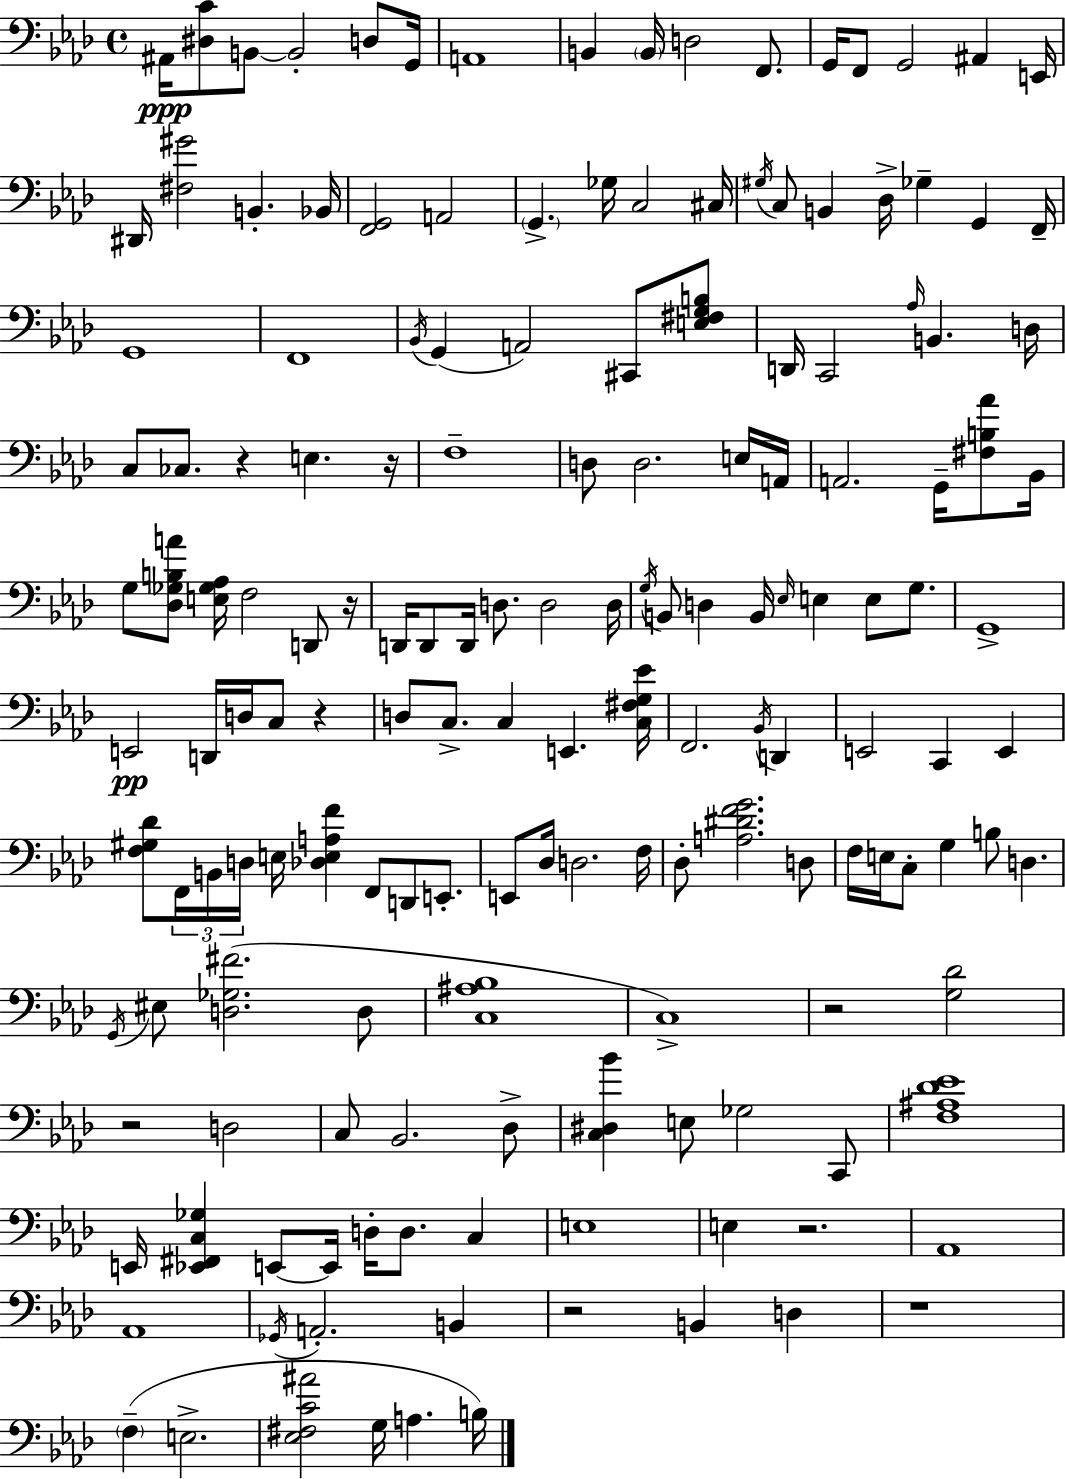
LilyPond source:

{
  \clef bass
  \time 4/4
  \defaultTimeSignature
  \key f \minor
  ais,16\ppp <dis c'>8 b,8~ b,2-. d8 g,16 | a,1 | b,4 \parenthesize b,16 d2 f,8. | g,16 f,8 g,2 ais,4 e,16 | \break dis,16 <fis gis'>2 b,4.-. bes,16 | <f, g,>2 a,2 | \parenthesize g,4.-> ges16 c2 cis16 | \acciaccatura { gis16 } c8 b,4 des16-> ges4-- g,4 f,16-- | \break g,1 | f,1 | \acciaccatura { bes,16 }( g,4 a,2) cis,8 <e fis g b>8 | d,16 c,2 \grace { aes16 } b,4. d16 | \break c8 ces8. r4 e4. r16 | f1-- | d8 d2. e16 a,16 | a,2. g,16-- <fis b aes'>8 bes,16 | \break g8 <des ges b a'>8 <e ges aes>16 f2 d,8 r16 | d,16 d,8 d,16 d8. d2 d16 | \acciaccatura { g16 } b,8 d4 b,16 \grace { ees16 } e4 e8 g8. | g,1-> | \break e,2\pp d,16 d16 c8 r4 | d8 c8.-> c4 e,4. <c fis g ees'>16 | f,2. \acciaccatura { bes,16 } d,4 | e,2 c,4 e,4 | \break <f gis des'>8 \tuplet 3/2 { f,16 b,16 d16 } e16 <des e a f'>4 f,8 d,8 e,8.-. | e,8 des16 d2. f16 | des8-. <a dis' f' g'>2. d8 | f16 e16 c8-. g4 b8 d4. | \break \acciaccatura { g,16 } eis8 <d ges fis'>2.( d8 | <c ais bes>1 | c1->) | r2 <g des'>2 | \break r2 d2 | c8 bes,2. des8-> | <c dis bes'>4 e8 ges2 c,8 | <f ais des' ees'>1 | \break e,16 <ees, fis, c ges>4 e,8~ e,16 d16-. d8. c4 | e1 | e4 r2. | aes,1 | \break aes,1 | \acciaccatura { ges,16 } a,2.-. b,4 | r2 b,4 d4 | r1 | \break \parenthesize f4--( e2.-> | <ees fis c' ais'>2 g16 a4. b16) | \bar "|."
}